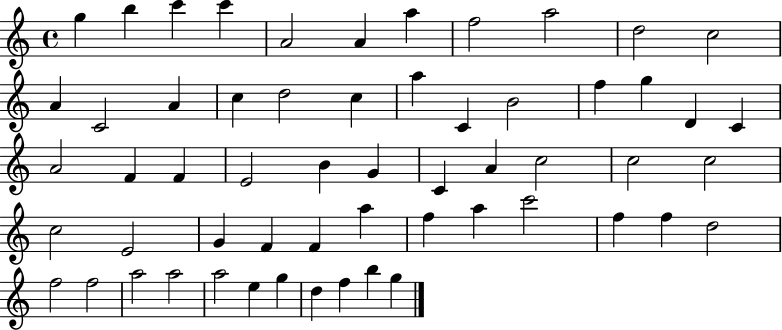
G5/q B5/q C6/q C6/q A4/h A4/q A5/q F5/h A5/h D5/h C5/h A4/q C4/h A4/q C5/q D5/h C5/q A5/q C4/q B4/h F5/q G5/q D4/q C4/q A4/h F4/q F4/q E4/h B4/q G4/q C4/q A4/q C5/h C5/h C5/h C5/h E4/h G4/q F4/q F4/q A5/q F5/q A5/q C6/h F5/q F5/q D5/h F5/h F5/h A5/h A5/h A5/h E5/q G5/q D5/q F5/q B5/q G5/q